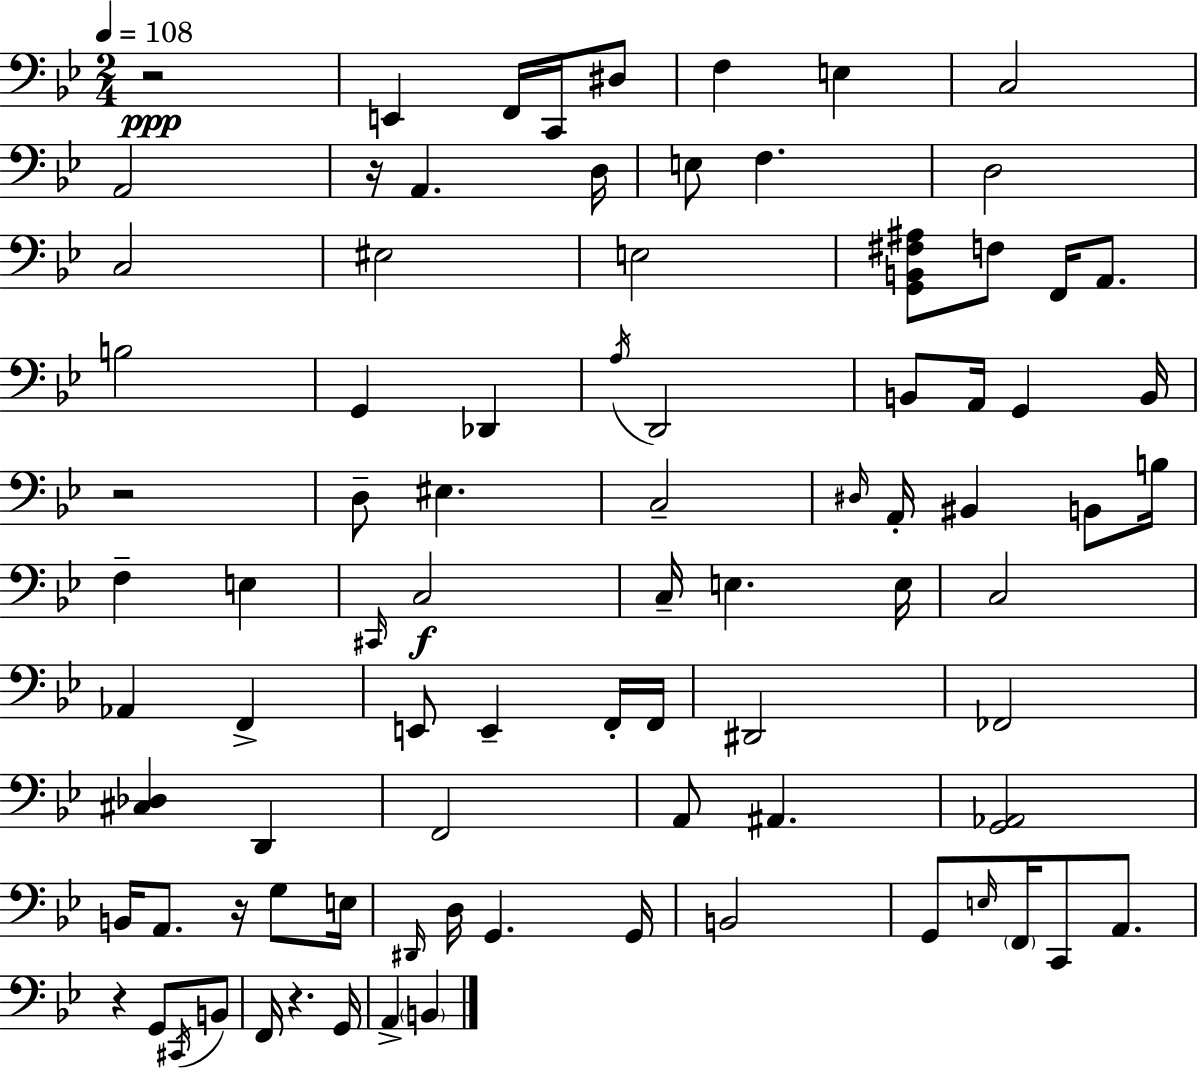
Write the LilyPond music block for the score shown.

{
  \clef bass
  \numericTimeSignature
  \time 2/4
  \key bes \major
  \tempo 4 = 108
  r2\ppp | e,4 f,16 c,16 dis8 | f4 e4 | c2 | \break a,2 | r16 a,4. d16 | e8 f4. | d2 | \break c2 | eis2 | e2 | <g, b, fis ais>8 f8 f,16 a,8. | \break b2 | g,4 des,4 | \acciaccatura { a16 } d,2 | b,8 a,16 g,4 b,16 | \break r2 | d8-- eis4. | c2-- | \grace { dis16 } a,16-. bis,4 b,8 b16 | \break f4-- e4 | \grace { cis,16 } c2\f | c16-- e4. e16 | c2 | \break aes,4 f,4-> | e,8 e,4-- f,16-. f,16 | dis,2 | fes,2 | \break <cis des>4 d,4 | f,2 | a,8 ais,4. | <g, aes,>2 | \break b,16 a,8. r16 g8 e16 | \grace { dis,16 } d16 g,4. g,16 | b,2 | g,8 \grace { e16 } \parenthesize f,16 c,8 a,8. | \break r4 g,8 \acciaccatura { cis,16 } b,8 | f,16 r4. g,16 | a,4-> \parenthesize b,4 | \bar "|."
}